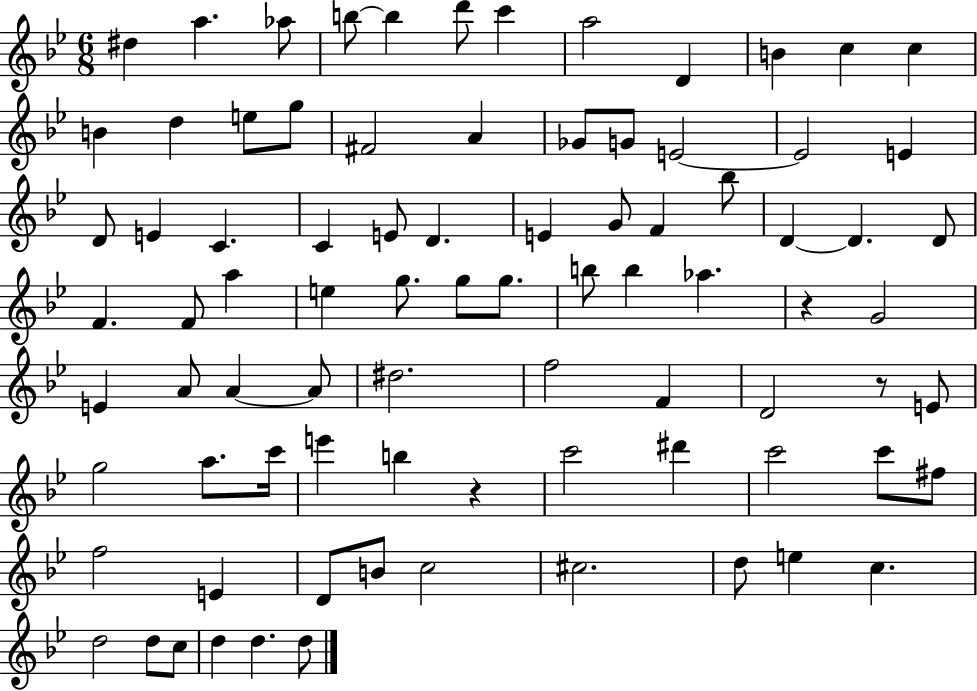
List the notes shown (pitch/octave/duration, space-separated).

D#5/q A5/q. Ab5/e B5/e B5/q D6/e C6/q A5/h D4/q B4/q C5/q C5/q B4/q D5/q E5/e G5/e F#4/h A4/q Gb4/e G4/e E4/h E4/h E4/q D4/e E4/q C4/q. C4/q E4/e D4/q. E4/q G4/e F4/q Bb5/e D4/q D4/q. D4/e F4/q. F4/e A5/q E5/q G5/e. G5/e G5/e. B5/e B5/q Ab5/q. R/q G4/h E4/q A4/e A4/q A4/e D#5/h. F5/h F4/q D4/h R/e E4/e G5/h A5/e. C6/s E6/q B5/q R/q C6/h D#6/q C6/h C6/e F#5/e F5/h E4/q D4/e B4/e C5/h C#5/h. D5/e E5/q C5/q. D5/h D5/e C5/e D5/q D5/q. D5/e